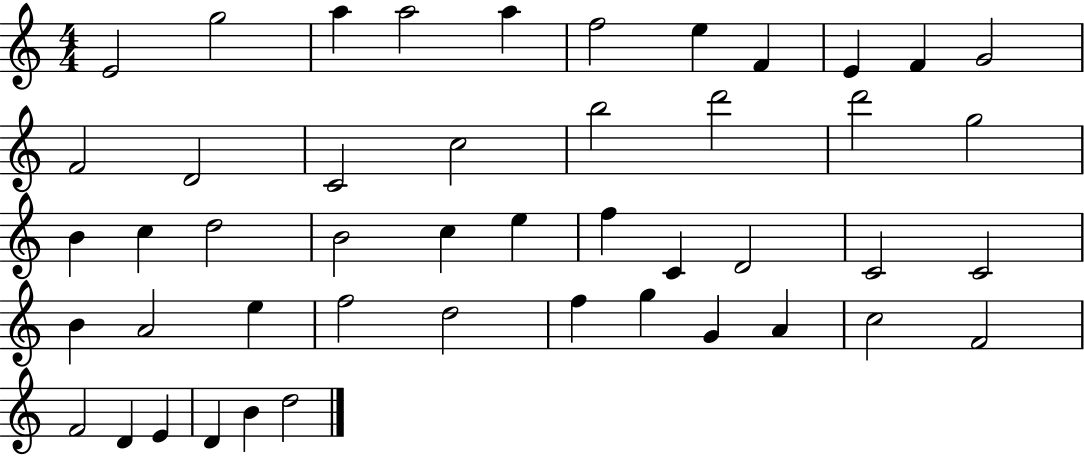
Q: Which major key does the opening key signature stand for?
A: C major